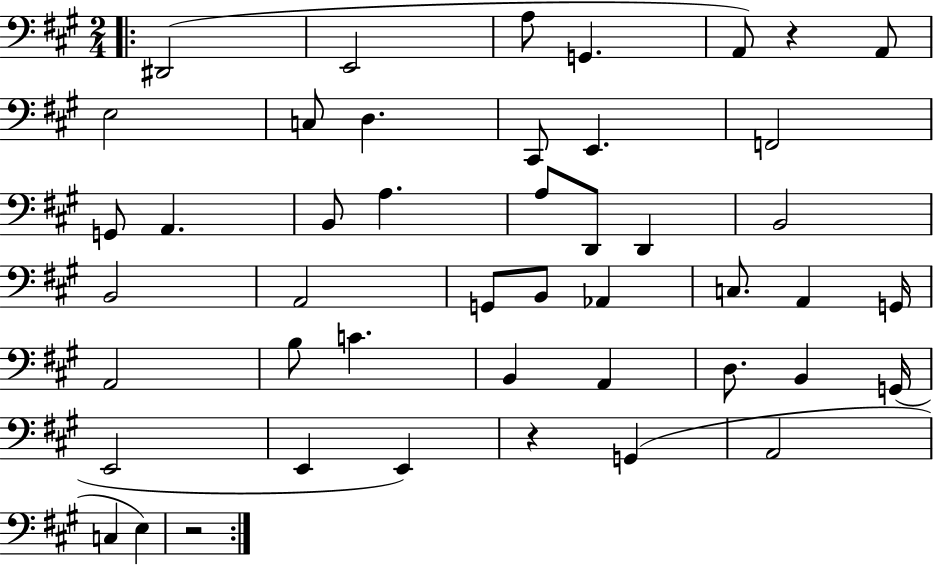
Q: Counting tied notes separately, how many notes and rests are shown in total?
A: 46